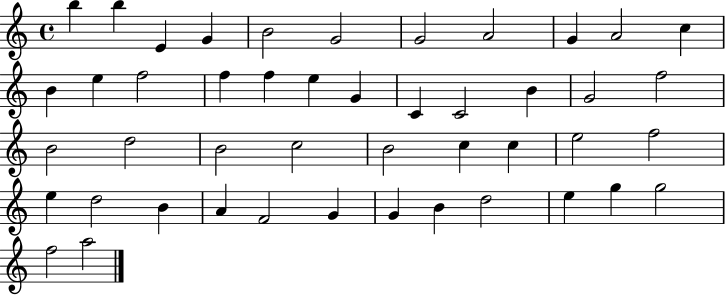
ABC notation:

X:1
T:
M:C
L:1/8
K:C
b2 b2 E2 G2 | B4 G4 | G4 A4 | G2 A4 c2 |
B2 e2 f4 | f2 f2 e2 G2 | C2 C4 B2 | G4 f4 |
B4 d4 | B4 c4 | B4 c2 c2 | e4 f4 |
e2 d4 B2 | A2 F4 G2 | G2 B2 d4 | e2 g2 g4 |
f4 a4 |]